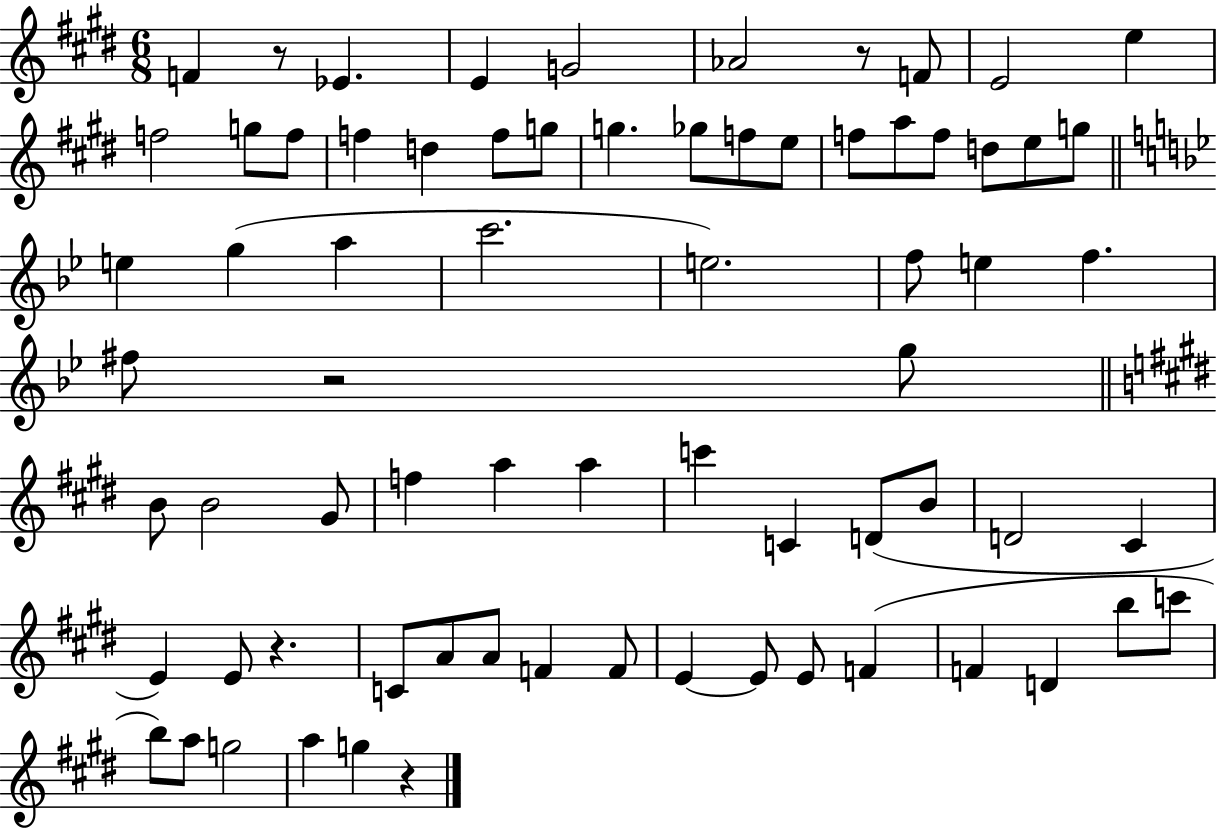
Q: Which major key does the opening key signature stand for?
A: E major